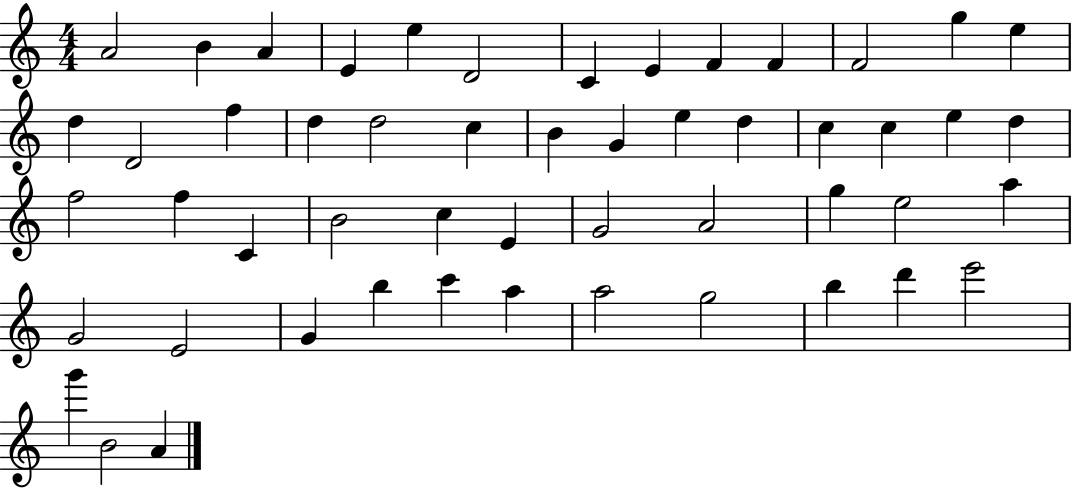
A4/h B4/q A4/q E4/q E5/q D4/h C4/q E4/q F4/q F4/q F4/h G5/q E5/q D5/q D4/h F5/q D5/q D5/h C5/q B4/q G4/q E5/q D5/q C5/q C5/q E5/q D5/q F5/h F5/q C4/q B4/h C5/q E4/q G4/h A4/h G5/q E5/h A5/q G4/h E4/h G4/q B5/q C6/q A5/q A5/h G5/h B5/q D6/q E6/h G6/q B4/h A4/q